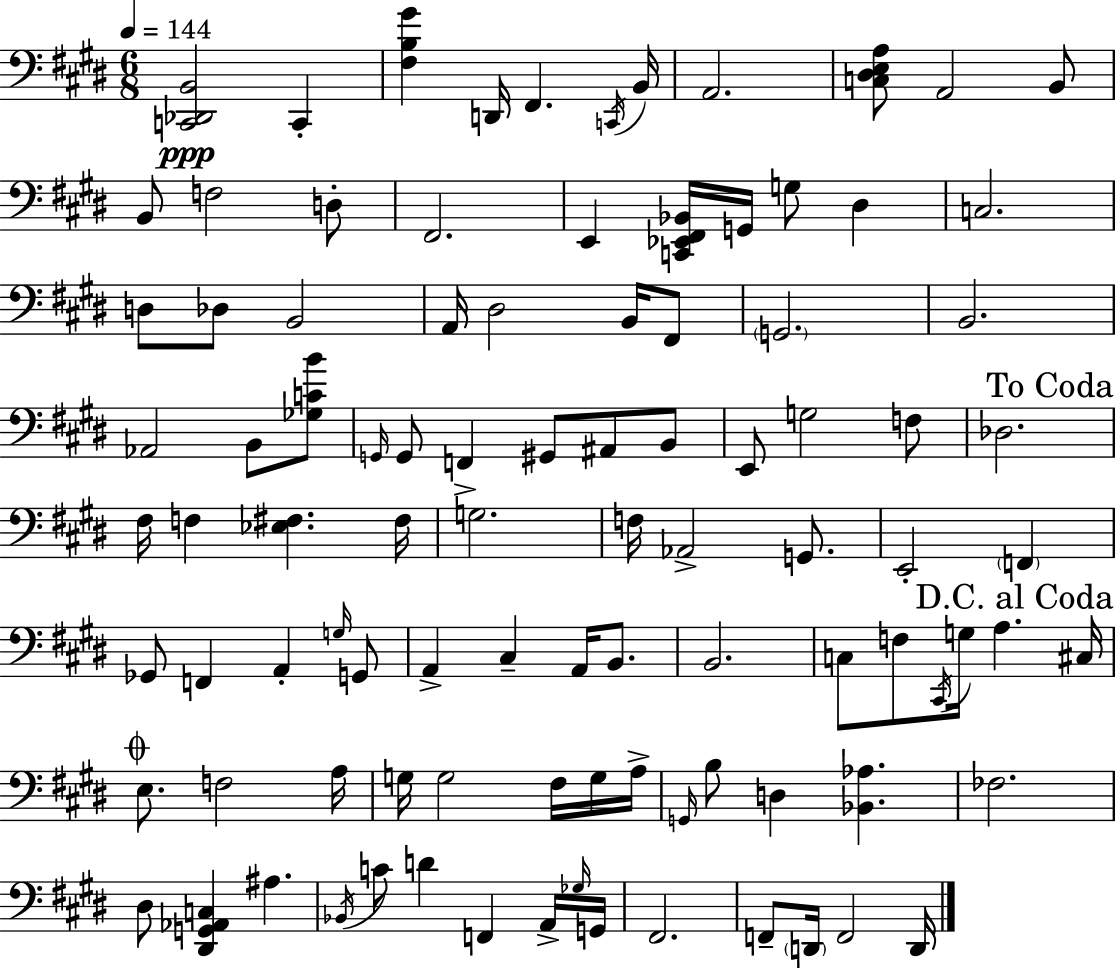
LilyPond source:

{
  \clef bass
  \numericTimeSignature
  \time 6/8
  \key e \major
  \tempo 4 = 144
  <c, des, b,>2\ppp c,4-. | <fis b gis'>4 d,16 fis,4. \acciaccatura { c,16 } b,16 | a,2. | <c dis e a>8 a,2 b,8 | \break b,8 f2 d8-. | fis,2. | e,4 <c, ees, fis, bes,>16 g,16 g8 dis4 | c2. | \break d8 des8 b,2 | a,16 dis2 b,16 fis,8 | \parenthesize g,2. | b,2. | \break aes,2 b,8 <ges c' b'>8 | \grace { g,16 } g,8 f,4-> gis,8 ais,8 b,8 | e,8 g2 f8 | des2. | \break \once \override Score.RehearsalMark.break-visibility = #begin-of-line-invisible \once \override Score.RehearsalMark.self-alignment-X = #RIGHT \mark "To Coda" fis16 f4 <ees fis>4. fis16 | g2. | f16 aes,2-> g,8. | e,2-. \parenthesize f,4 | \break ges,8 f,4 a,4-. \grace { g16 } g,8 | a,4-> cis4-- a,16 b,8. | b,2. | c8 f8 \acciaccatura { cis,16 } g16 a4. cis16 | \break \once \override Score.RehearsalMark.break-visibility = #begin-of-line-invisible \once \override Score.RehearsalMark.self-alignment-X = #RIGHT \mark "D.C. al Coda" <>^\markup { \musicglyph "scripts.coda" } e8. f2 a16 | g16 g2 fis16 g16 a16-> | \grace { g,16 } b8 d4 <bes, aes>4. | fes2. | \break dis8 <dis, g, aes, c>4 ais4. | \acciaccatura { bes,16 } c'8 d'4 f,4 a,16-> \grace { ges16 } g,16 | fis,2. | f,8-- \parenthesize d,16 f,2 d,16 | \break \bar "|."
}